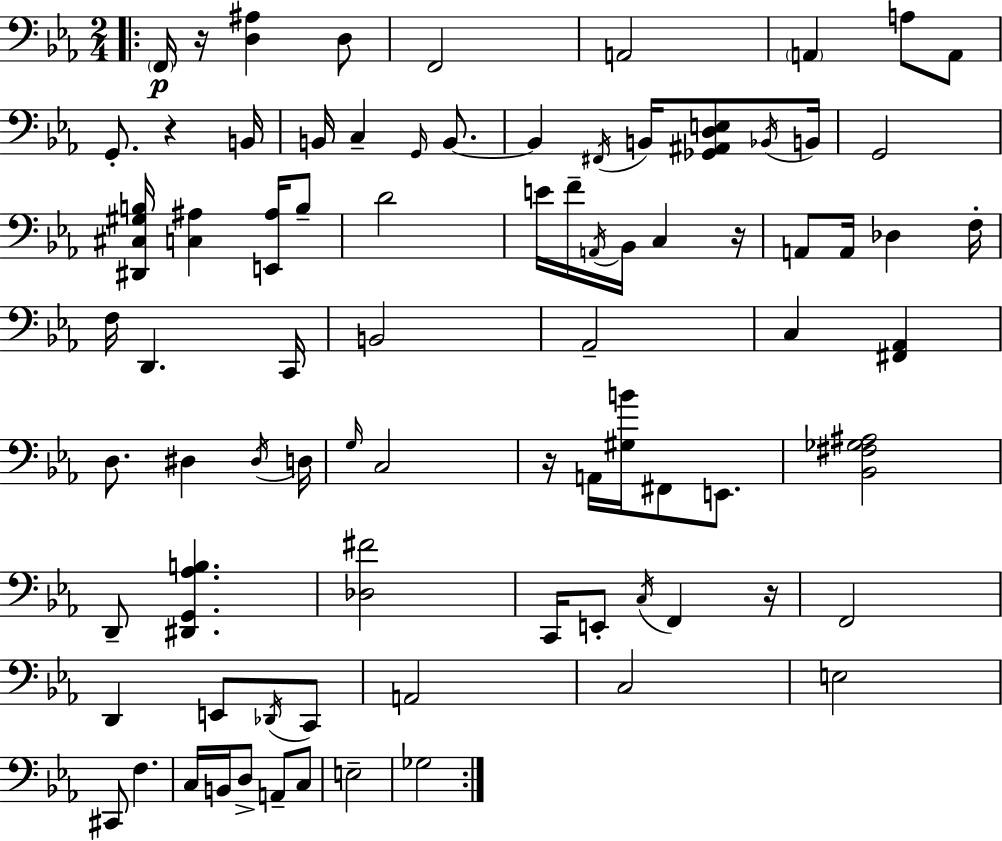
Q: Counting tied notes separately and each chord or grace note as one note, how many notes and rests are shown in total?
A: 82